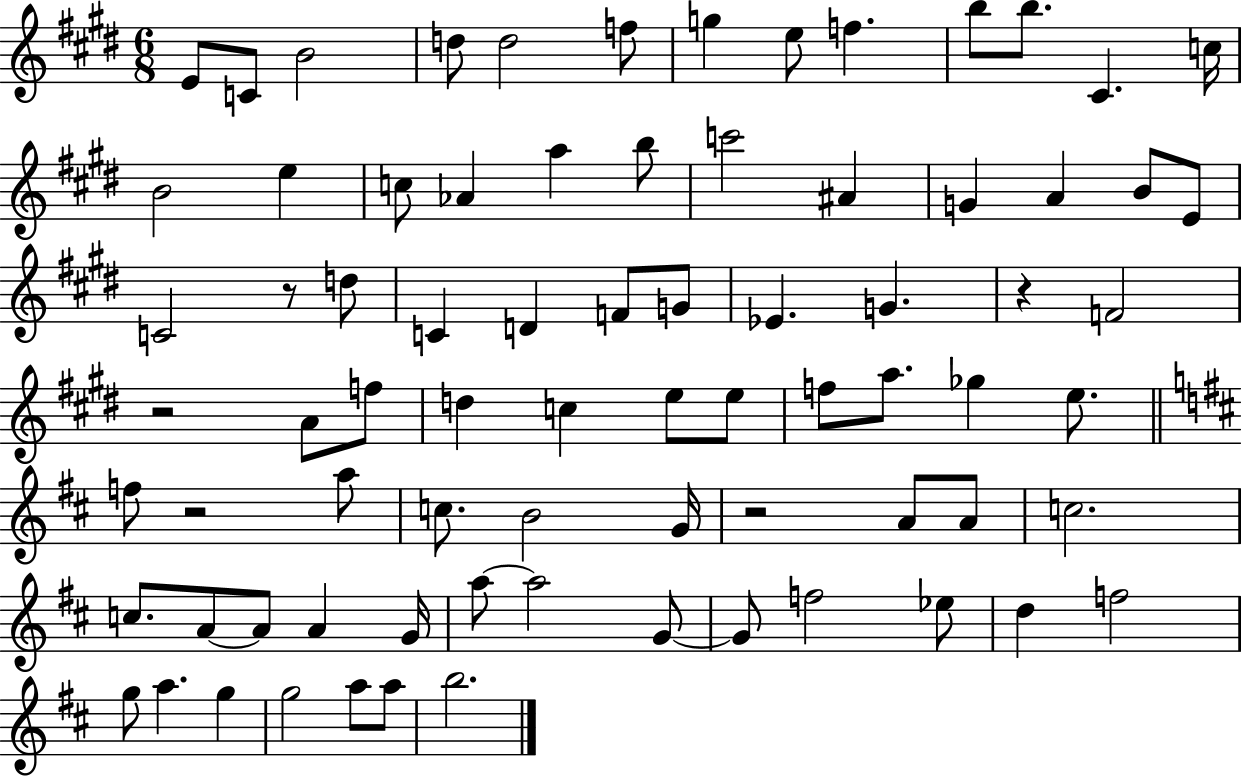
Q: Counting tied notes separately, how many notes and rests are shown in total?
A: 77